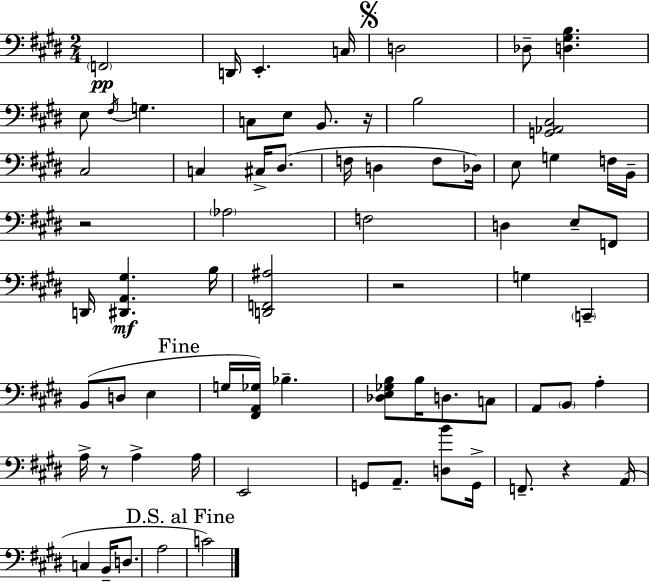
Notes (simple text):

F2/h D2/s E2/q. C3/s D3/h Db3/e [D3,G#3,B3]/q. E3/e {F#3/s} G3/q. C3/e E3/e B2/e. R/s B3/h [G2,Ab2,C#3]/h C#3/h C3/q C#3/s D#3/e. F3/s D3/q F3/e Db3/s E3/e G3/q F3/s B2/s R/h Ab3/h F3/h D3/q E3/e F2/e D2/s [D#2,A2,G#3]/q. B3/s [D2,F2,A#3]/h R/h G3/q C2/q B2/e D3/e E3/q G3/s [F#2,A2,Gb3]/s Bb3/q. [Db3,E3,Gb3,B3]/e B3/s D3/e. C3/e A2/e B2/e A3/q A3/s R/e A3/q A3/s E2/h G2/e A2/e. [D3,B4]/e G2/s F2/e. R/q A2/s C3/q B2/s D3/e. A3/h C4/h